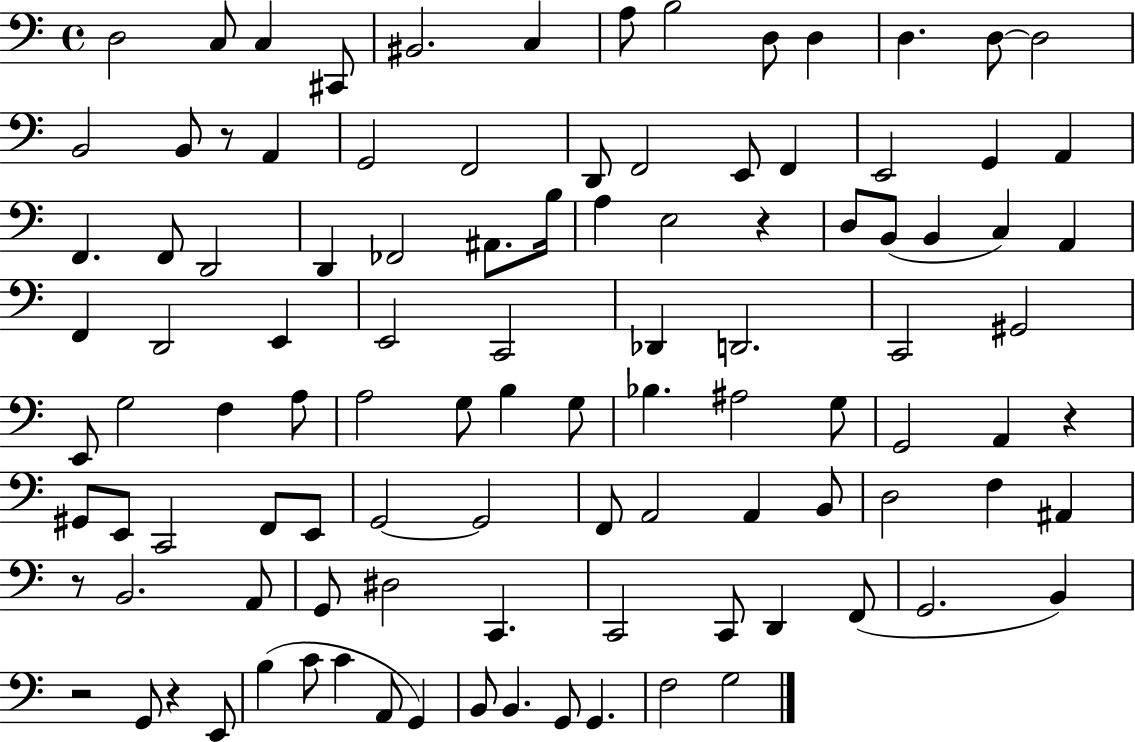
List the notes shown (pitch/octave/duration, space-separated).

D3/h C3/e C3/q C#2/e B#2/h. C3/q A3/e B3/h D3/e D3/q D3/q. D3/e D3/h B2/h B2/e R/e A2/q G2/h F2/h D2/e F2/h E2/e F2/q E2/h G2/q A2/q F2/q. F2/e D2/h D2/q Fb2/h A#2/e. B3/s A3/q E3/h R/q D3/e B2/e B2/q C3/q A2/q F2/q D2/h E2/q E2/h C2/h Db2/q D2/h. C2/h G#2/h E2/e G3/h F3/q A3/e A3/h G3/e B3/q G3/e Bb3/q. A#3/h G3/e G2/h A2/q R/q G#2/e E2/e C2/h F2/e E2/e G2/h G2/h F2/e A2/h A2/q B2/e D3/h F3/q A#2/q R/e B2/h. A2/e G2/e D#3/h C2/q. C2/h C2/e D2/q F2/e G2/h. B2/q R/h G2/e R/q E2/e B3/q C4/e C4/q A2/e G2/q B2/e B2/q. G2/e G2/q. F3/h G3/h